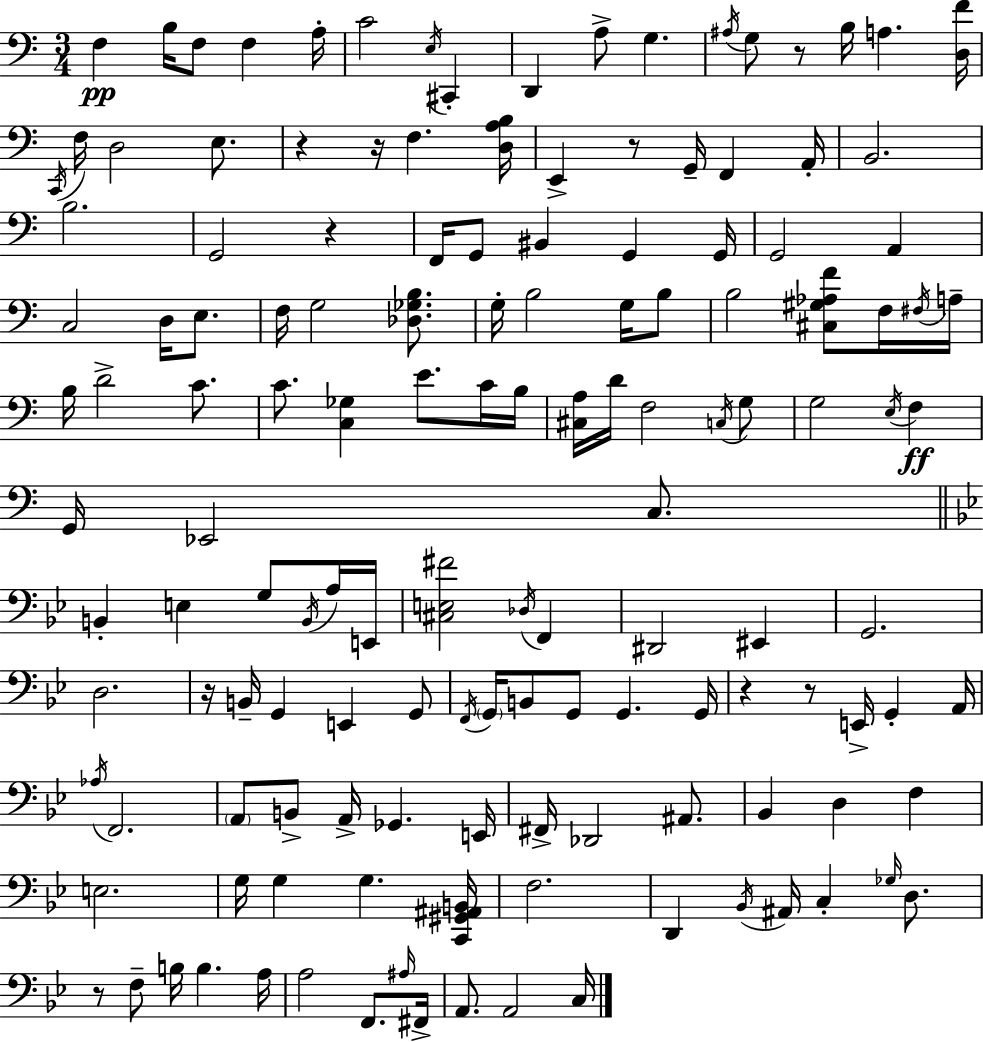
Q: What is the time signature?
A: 3/4